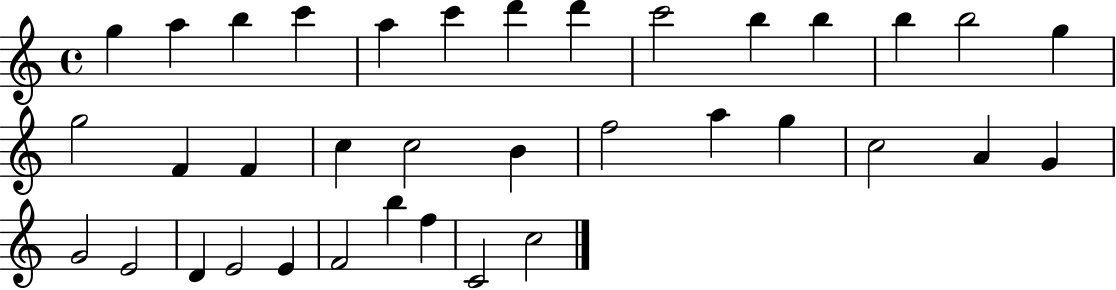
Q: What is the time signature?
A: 4/4